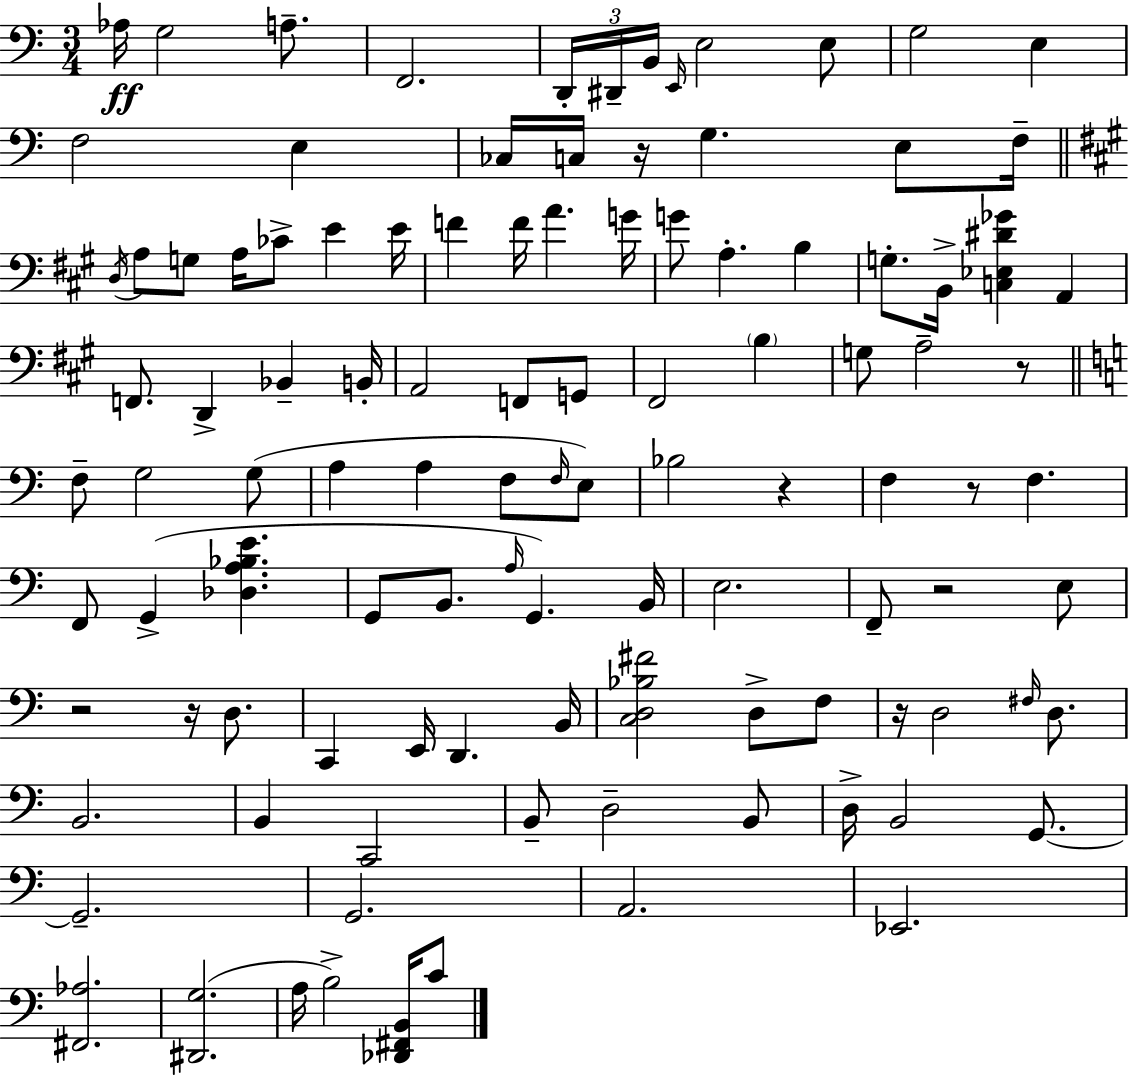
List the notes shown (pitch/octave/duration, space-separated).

Ab3/s G3/h A3/e. F2/h. 3(D2/s D#2/s B2/s) {E2/s} E3/h E3/e G3/h E3/q F3/h E3/q Cb3/s C3/s R/s G3/q. E3/e F3/s {D3/s} A3/e G3/e A3/s Cb4/e E4/q E4/s F4/q F4/s A4/q. G4/s G4/e A3/q. B3/q G3/e. B2/s [C3,Eb3,D#4,Gb4]/q A2/q F2/e. D2/q Bb2/q B2/s A2/h F2/e G2/e F#2/h B3/q G3/e A3/h R/e F3/e G3/h G3/e A3/q A3/q F3/e {F3/s} E3/e Bb3/h R/q F3/q R/e F3/q. F2/e G2/q [Db3,A3,Bb3,E4]/q. G2/e B2/e. {A3/s} G2/q. B2/s E3/h. F2/e R/h E3/e R/h R/s D3/e. C2/q E2/s D2/q. B2/s [C3,D3,Bb3,F#4]/h D3/e F3/e R/s D3/h {F#3/s} D3/e. B2/h. B2/q C2/h B2/e D3/h B2/e D3/s B2/h G2/e. G2/h. G2/h. A2/h. Eb2/h. [F#2,Ab3]/h. [D#2,G3]/h. A3/s B3/h [Db2,F#2,B2]/s C4/e